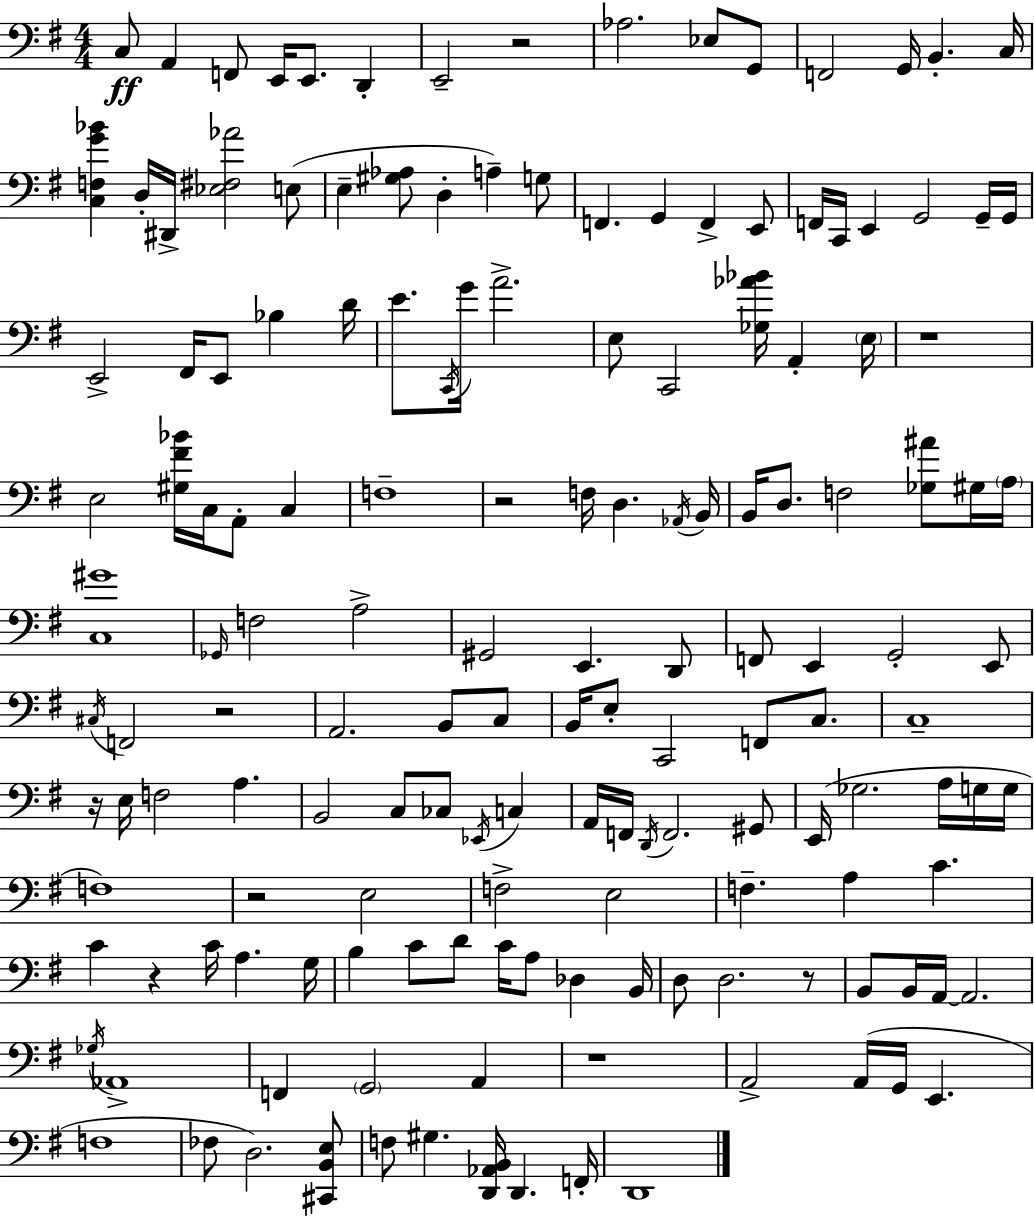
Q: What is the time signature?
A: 4/4